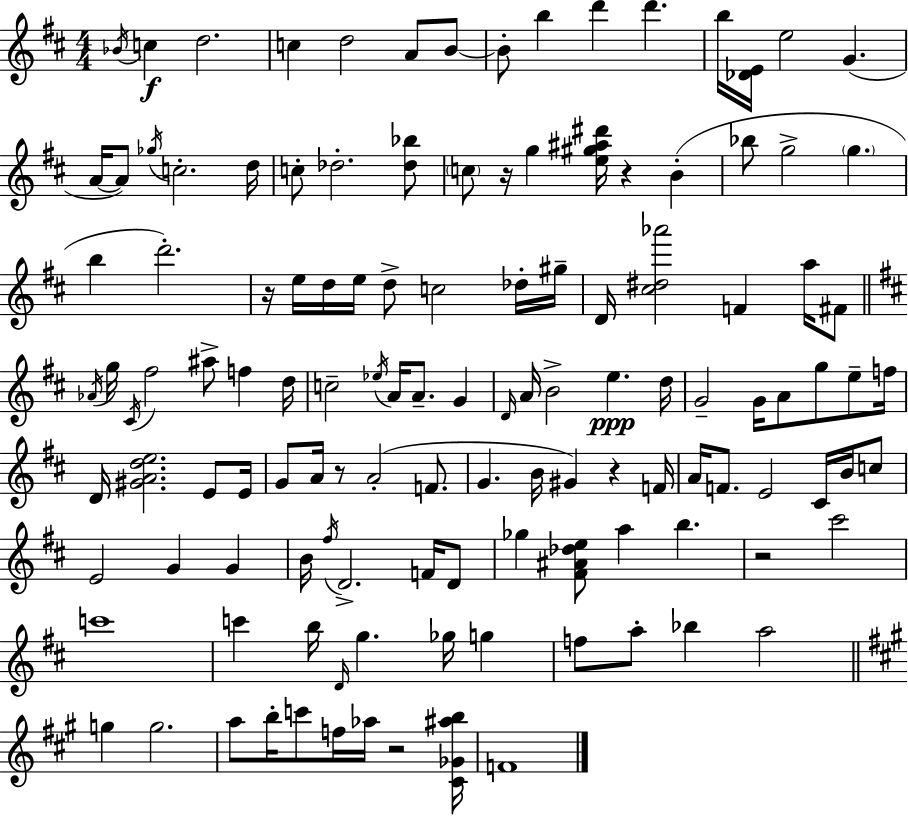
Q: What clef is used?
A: treble